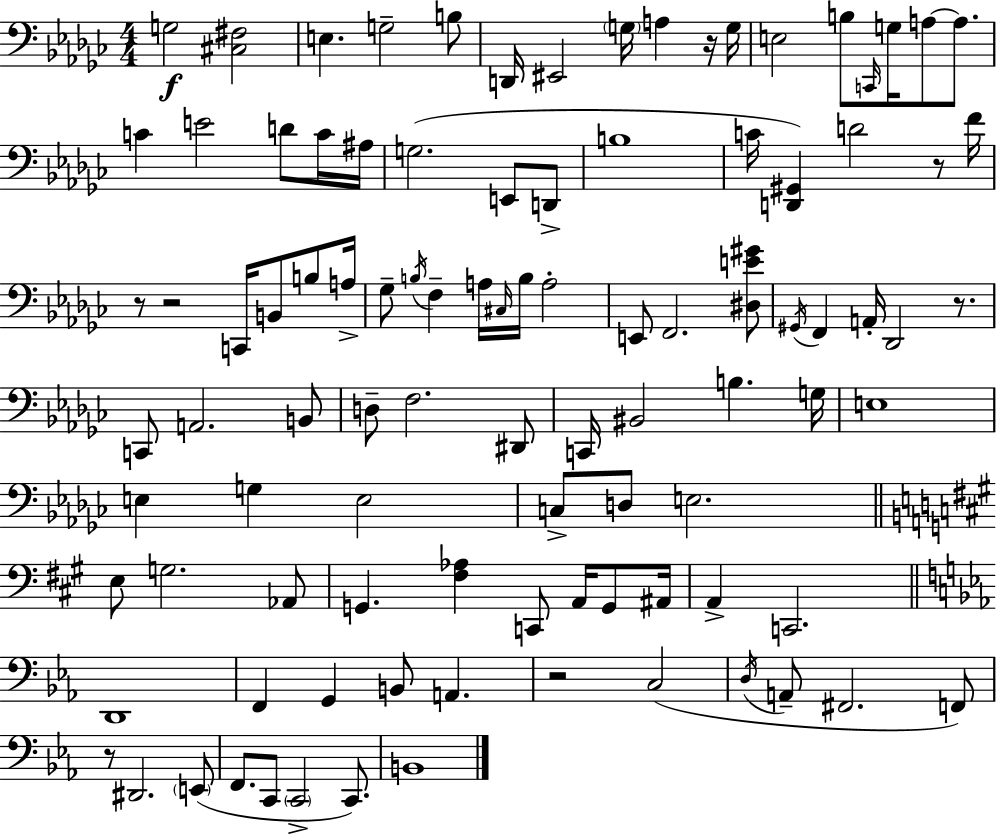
X:1
T:
M:4/4
L:1/8
K:Ebm clef=bass
!f!=G,4 [^C,^F,]4 | =E,3 !tenuto!=G,4 =B, | =D,,/2 ^E,,4 =G,/2 =A,2 z/2 =G,/2 | =E,4 =B, {=C,,/2} =G,/2 =A,- =A,3/2 |
=C2 =E4 =D =C/2 ^A,/2 | (=G,6 =E,, !accent!=D,, | =B,8 | =C/2 [=D,,^G,,]2) =D4 z F/2 |
z z4 =C,,/2 =B,, =B, !accent!=A,/2 | !tenuto!G, {/=B,/2} !tenuto!F,2 =A,/2 {^C,/2} =B,/2 .=A,4 | =E,, F,,6 [^D,=E^G] | {/^G,,/2} F,,2 .=A,,/2 D,,4 z3/2 |
=C,, =A,,6 =B,, | !tenuto!=D, F,6 ^D,, | =C,,/2 ^B,,4 =B,3 =G,/2 | =E,8 |
=E,2 =G,2 =E,4 | !accent!=C, =D, =E,6 ||
K:A clef=bass
E, =G,6 _A,, | =G,,3 [F,_A,]2 =C,, =A,,/2 =G,, ^A,,/2 | !accent!A,,2 =C,,6 ||
K:Cm clef=bass
D,,8 | F,,2 G,,2 =B,, =A,,3 | z4 (C,4 | {/D,/2} !tenuto!=A,, ^F,,6 =F,,) |
z ^D,,6 (=E,, | F,,3/2 C,, !accent!C,,4 C,,3/2) | =B,,8 |]